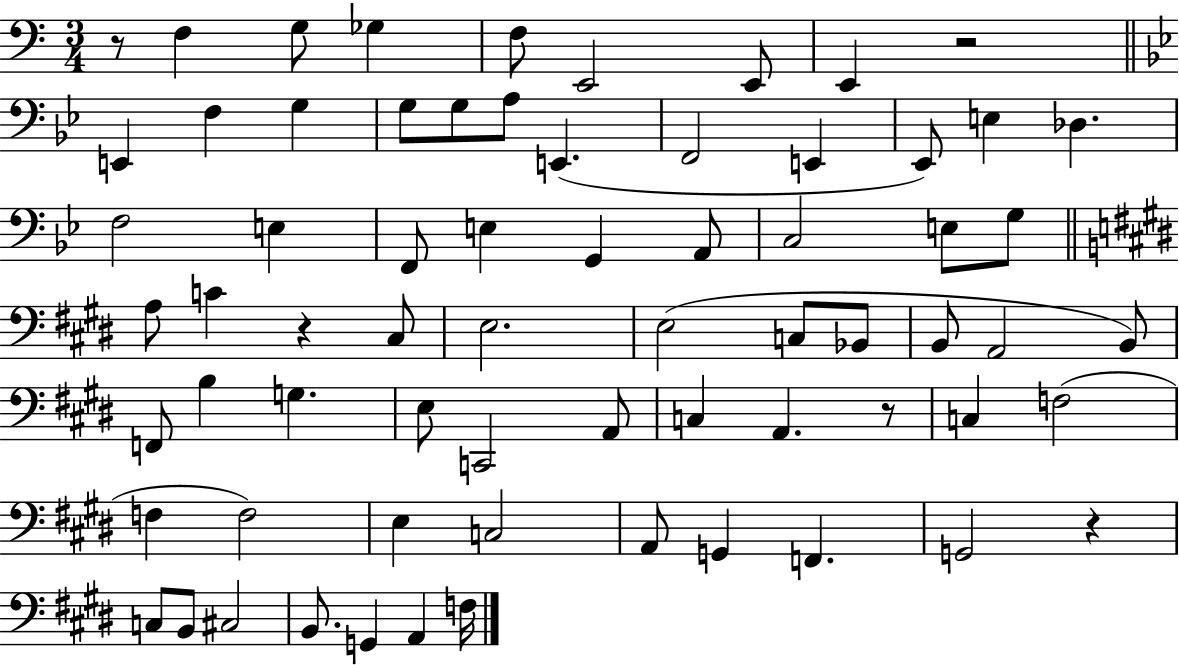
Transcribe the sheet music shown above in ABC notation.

X:1
T:
M:3/4
L:1/8
K:C clef=bass
z F,2 G, _G,2 | F, E,,4 E,, | E,,2 z4 ||
K:Bb clef=bass
=E,,2 F,2 G,2 | G, G, A, (=E,,3 | F,,4 =E,,2 | E,,) =E,2 _D,3 |
F,4 =E,2 | F,, =E,2 G,,2 A,, | C,4 =E, G, ||
K:E clef=bass
A, =C2 z2 ^C, | E,6 | (E,4 =C, _B,, | B,, A,,4 B,,) |
=F,, B,2 =G,3 | E, =C,,4 A,, | =C,2 A,,3 z | =C,2 (=F,4 |
=F,2 =F,4) | E,2 =C,4 | A,, =G,,2 =F,,3 | =G,,4 z2 |
=C, B,, ^C,4 | B,,3/2 =G,,2 A,,2 =F,/2 |]